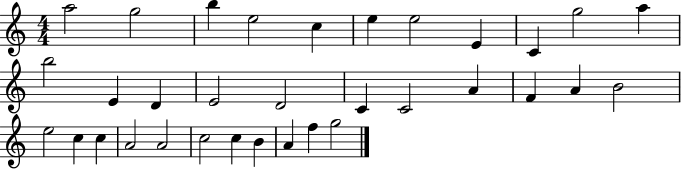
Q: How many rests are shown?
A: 0